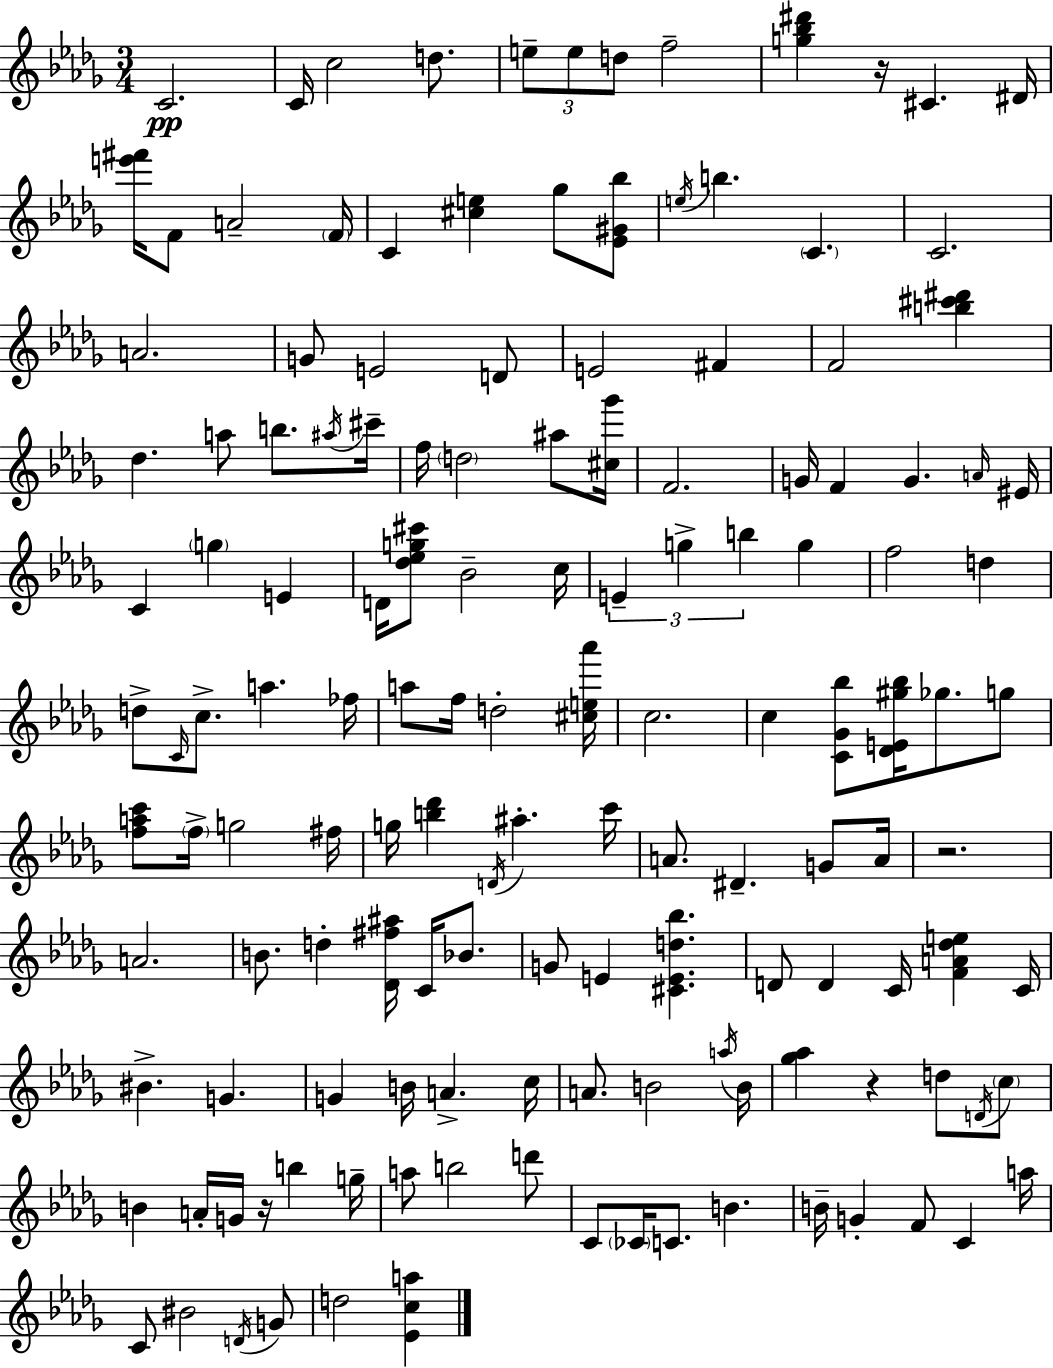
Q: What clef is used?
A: treble